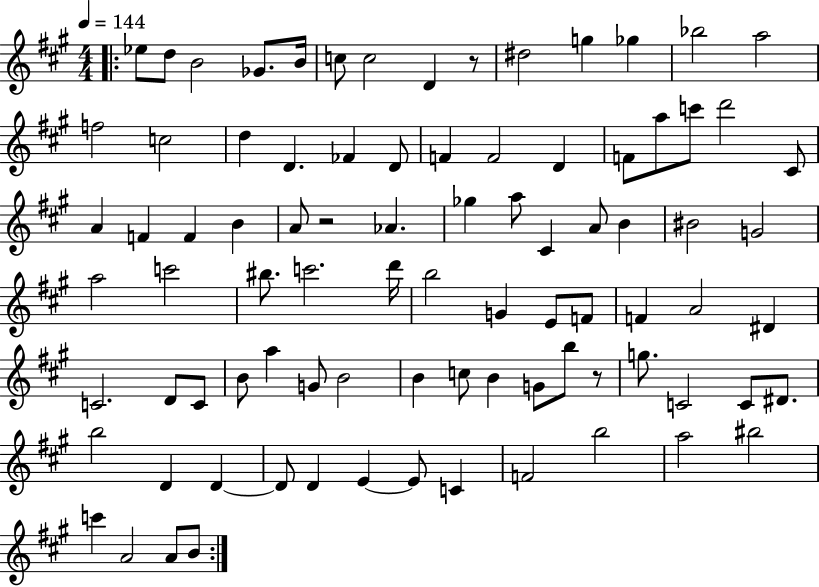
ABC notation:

X:1
T:
M:4/4
L:1/8
Q:1/4=144
K:A
|: _e d B4 _G3/2 B/2 | =c =c4 D2 z | ^d4 =g2 _g2 | _b4 a4 |
=f4 =c4 | d2 D3 _F2 D | =F2 =F4 D2 | =F a =c' d'4 ^C |
A2 =F2 =F2 B2 | A z4 _A3 | _g2 a C2 A B2 | ^B4 =G4 |
a4 =c'4 | ^b3/2 =c'6 d'/2 | b4 =G2 E =F | =F2 A4 ^D2 |
=C6 D =C | B a2 =G B4 | B2 =c B2 =G b z | =g3/2 =C4 =C ^D3/2 |
b4 D2 D2- | D D2 E2- E =C2 | =F4 b4 | a4 ^b4 |
=c'2 A4 A B :|